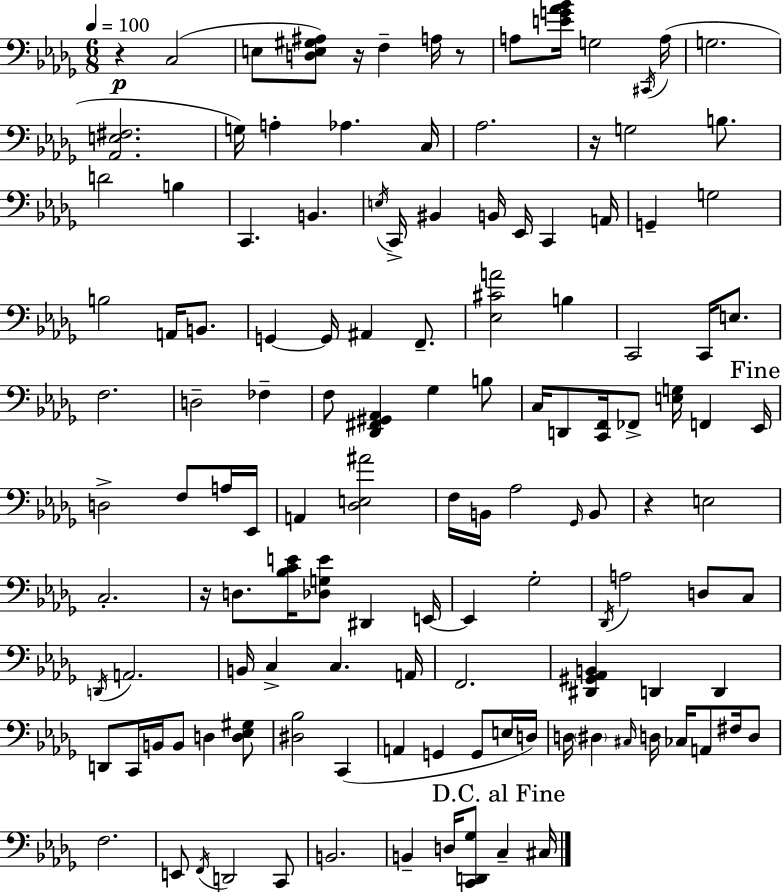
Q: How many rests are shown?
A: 6